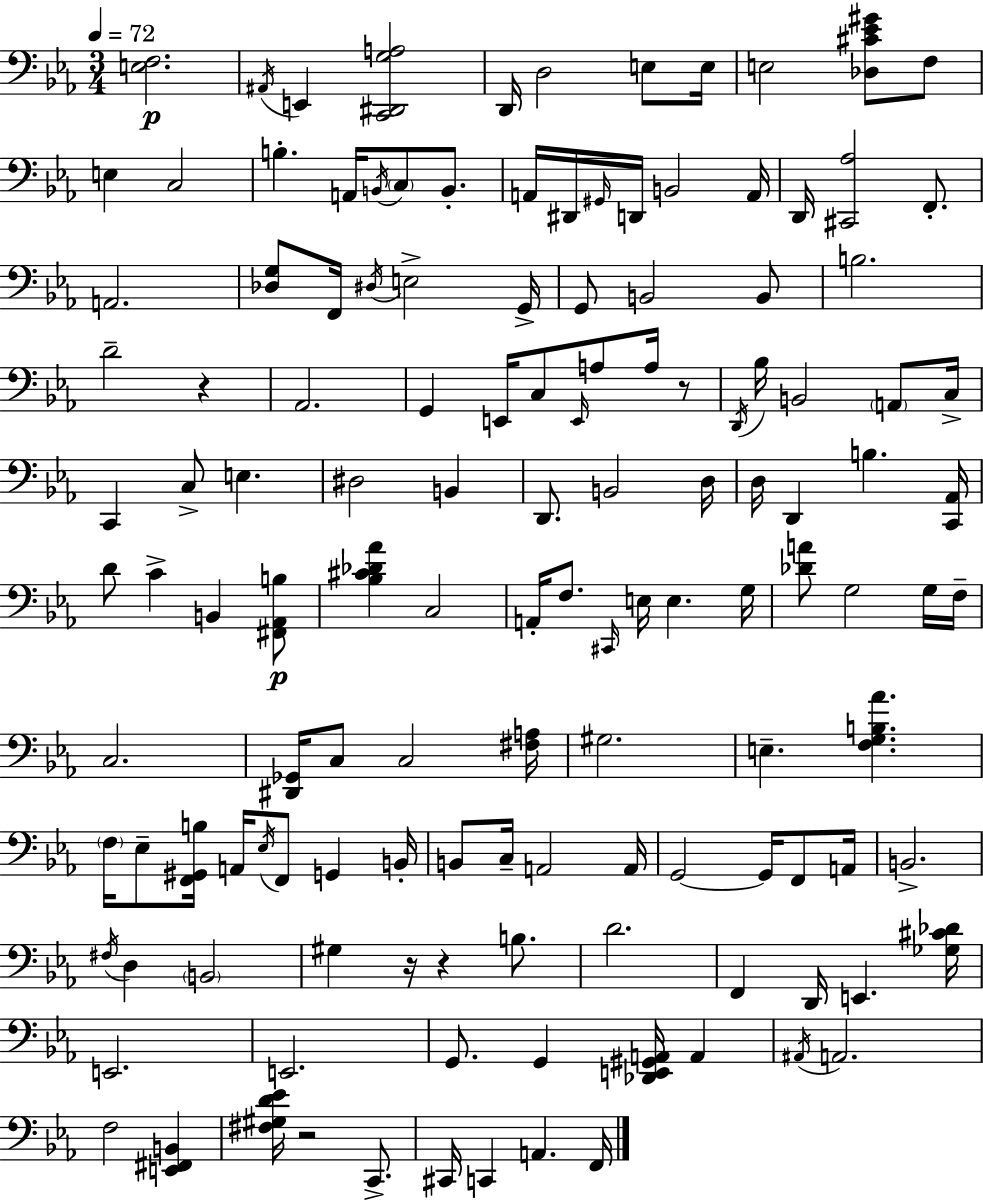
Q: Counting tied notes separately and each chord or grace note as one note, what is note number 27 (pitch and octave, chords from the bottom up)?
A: F2